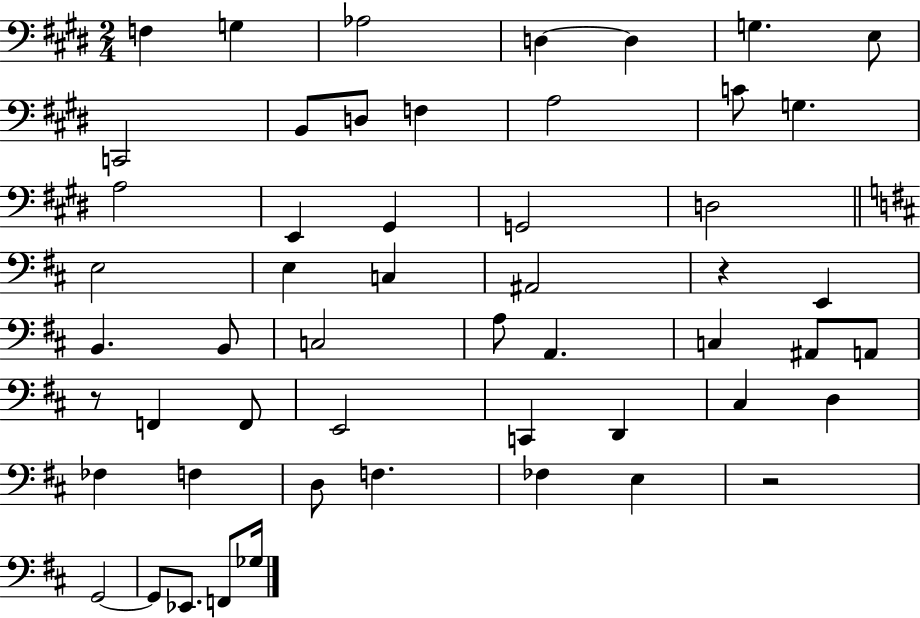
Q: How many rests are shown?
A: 3